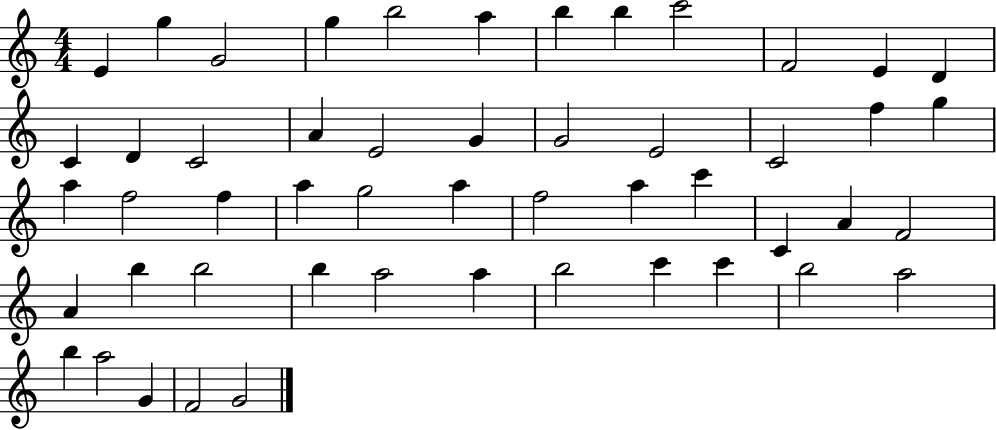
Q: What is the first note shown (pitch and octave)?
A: E4